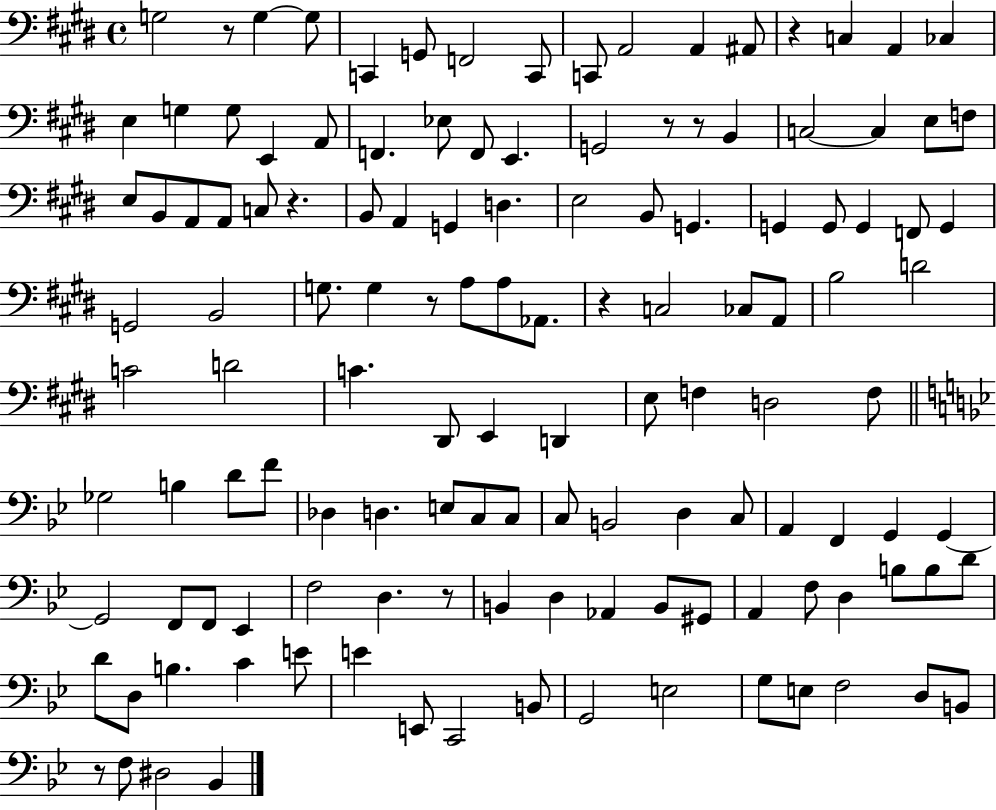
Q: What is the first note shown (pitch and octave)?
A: G3